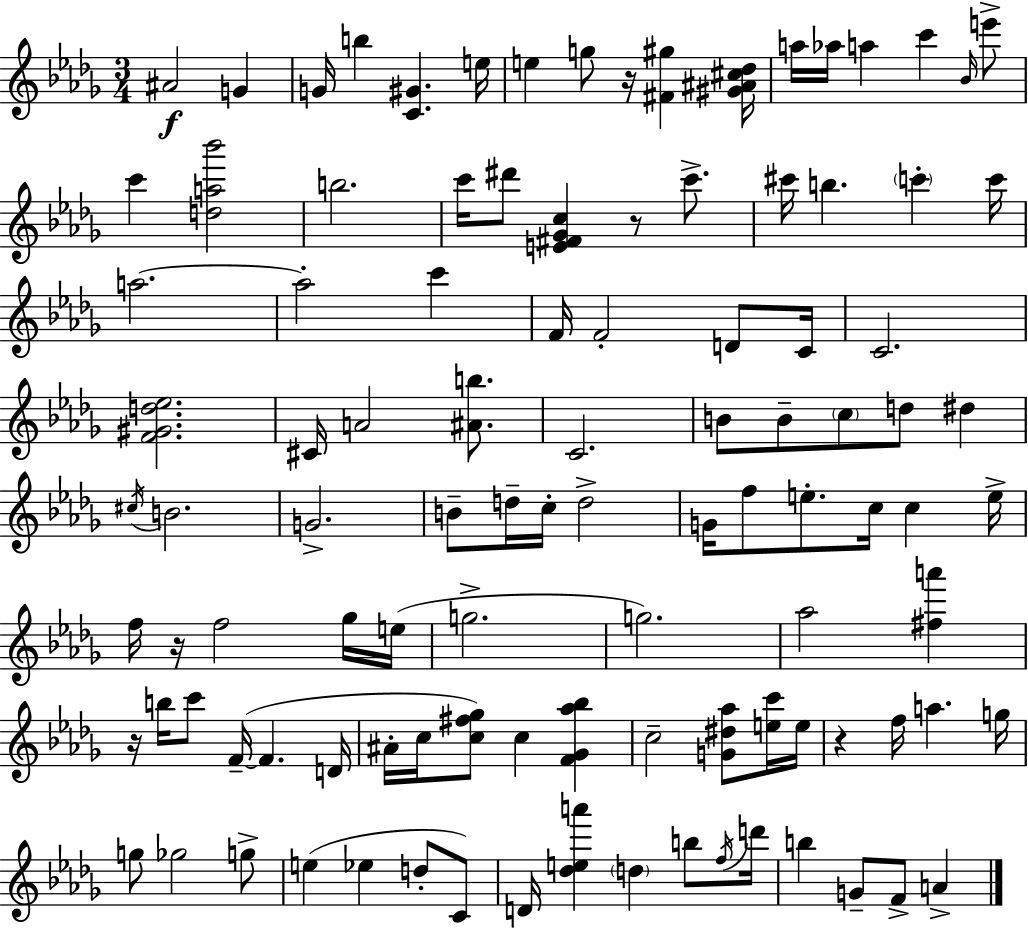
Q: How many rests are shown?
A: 5